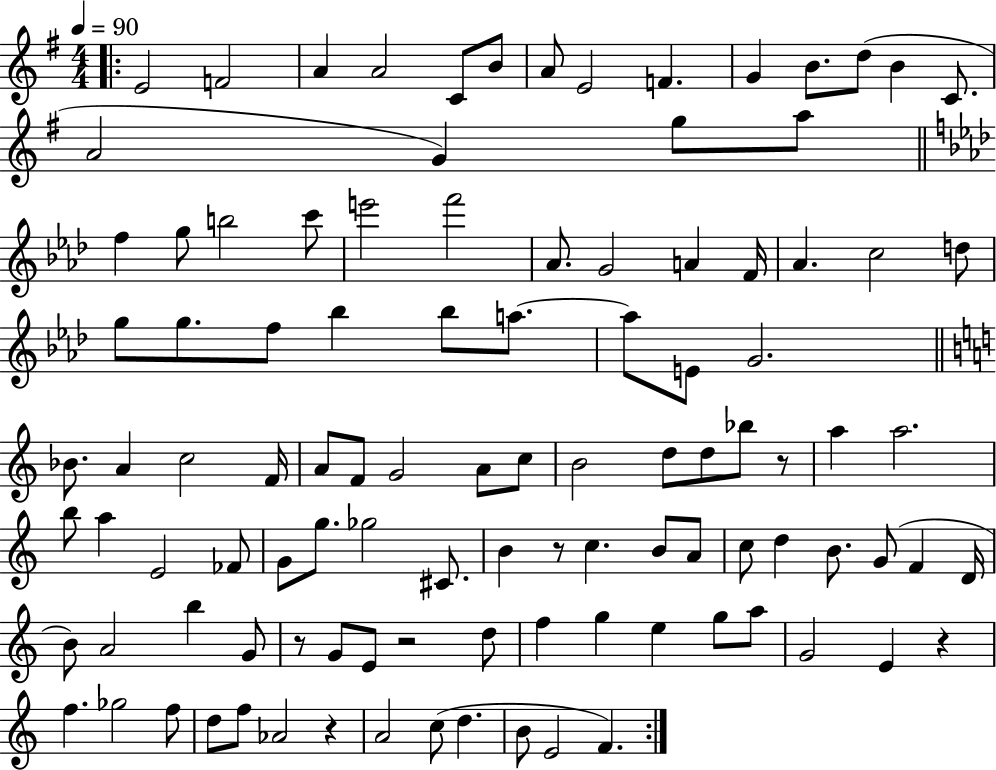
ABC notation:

X:1
T:
M:4/4
L:1/8
Q:1/4=90
K:G
|: E4 =F4 | A2 A4 C B | A E4 =F3 | G2 B3/2 (d B2 C3/2 |
A4 G2) g a ||
K:Fm
f2 g =b4 c' | =e'4 f'4 | A3/2 G4 =A2 F/2 | A3 c4 =d |
g g3/2 f b2 b =a3/2- | =a =E G6 ||
K:Am
_B3/2 A2 c4 F/2 | A F G4 A c | B4 d d _b z | a2 a6 |
b a2 E4 _F | G g3/2 _g4 ^C3/2 | B2 z c3 B A | c d2 B3/2 (G F2 D/2 |
B) A4 b2 G | z G E z4 d | f2 g2 e2 g a | G4 E2 z2 |
f3 _g4 f | d f _A4 z2 | A4 (c d3 | B E4 F3) :|